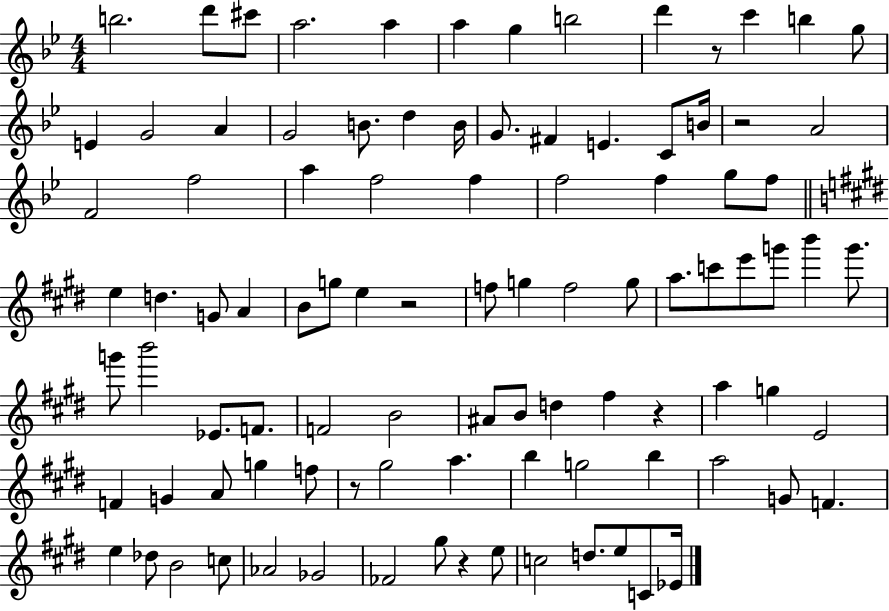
{
  \clef treble
  \numericTimeSignature
  \time 4/4
  \key bes \major
  b''2. d'''8 cis'''8 | a''2. a''4 | a''4 g''4 b''2 | d'''4 r8 c'''4 b''4 g''8 | \break e'4 g'2 a'4 | g'2 b'8. d''4 b'16 | g'8. fis'4 e'4. c'8 b'16 | r2 a'2 | \break f'2 f''2 | a''4 f''2 f''4 | f''2 f''4 g''8 f''8 | \bar "||" \break \key e \major e''4 d''4. g'8 a'4 | b'8 g''8 e''4 r2 | f''8 g''4 f''2 g''8 | a''8. c'''8 e'''8 g'''8 b'''4 g'''8. | \break g'''8 b'''2 ees'8. f'8. | f'2 b'2 | ais'8 b'8 d''4 fis''4 r4 | a''4 g''4 e'2 | \break f'4 g'4 a'8 g''4 f''8 | r8 gis''2 a''4. | b''4 g''2 b''4 | a''2 g'8 f'4. | \break e''4 des''8 b'2 c''8 | aes'2 ges'2 | fes'2 gis''8 r4 e''8 | c''2 d''8. e''8 c'8 ees'16 | \break \bar "|."
}